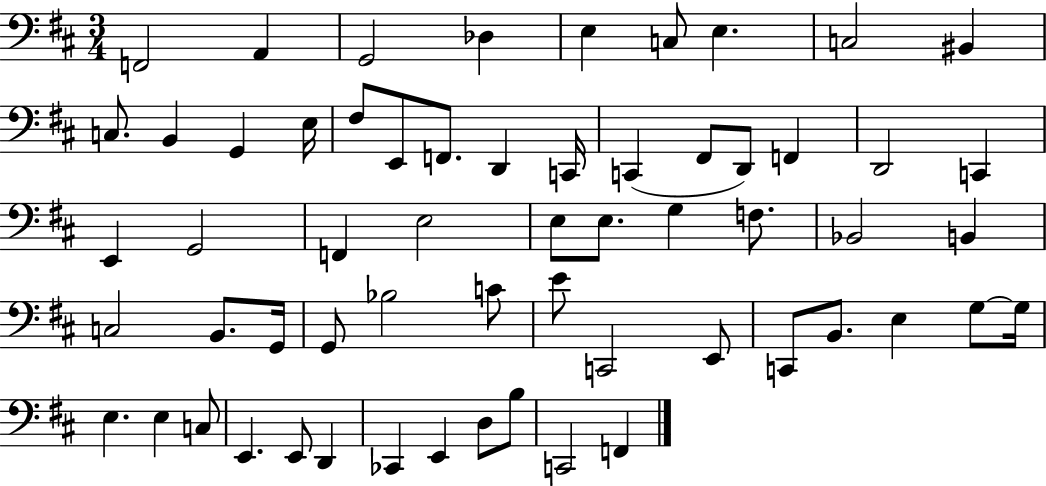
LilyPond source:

{
  \clef bass
  \numericTimeSignature
  \time 3/4
  \key d \major
  f,2 a,4 | g,2 des4 | e4 c8 e4. | c2 bis,4 | \break c8. b,4 g,4 e16 | fis8 e,8 f,8. d,4 c,16 | c,4( fis,8 d,8) f,4 | d,2 c,4 | \break e,4 g,2 | f,4 e2 | e8 e8. g4 f8. | bes,2 b,4 | \break c2 b,8. g,16 | g,8 bes2 c'8 | e'8 c,2 e,8 | c,8 b,8. e4 g8~ g16 | \break e4. e4 c8 | e,4. e,8 d,4 | ces,4 e,4 d8 b8 | c,2 f,4 | \break \bar "|."
}